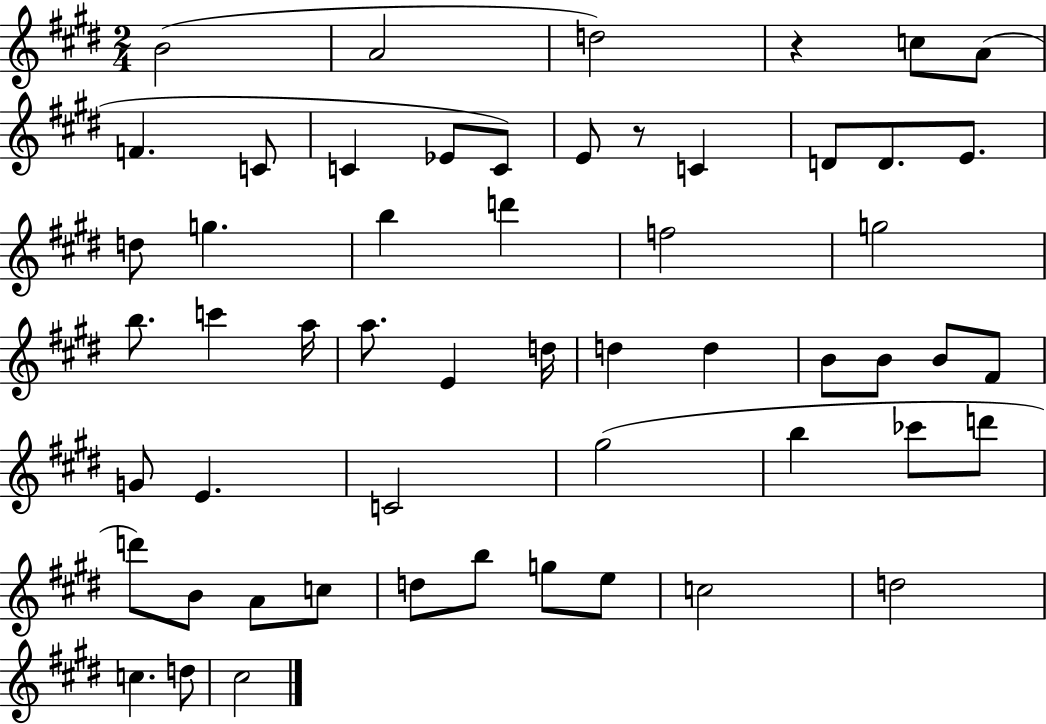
B4/h A4/h D5/h R/q C5/e A4/e F4/q. C4/e C4/q Eb4/e C4/e E4/e R/e C4/q D4/e D4/e. E4/e. D5/e G5/q. B5/q D6/q F5/h G5/h B5/e. C6/q A5/s A5/e. E4/q D5/s D5/q D5/q B4/e B4/e B4/e F#4/e G4/e E4/q. C4/h G#5/h B5/q Cb6/e D6/e D6/e B4/e A4/e C5/e D5/e B5/e G5/e E5/e C5/h D5/h C5/q. D5/e C#5/h